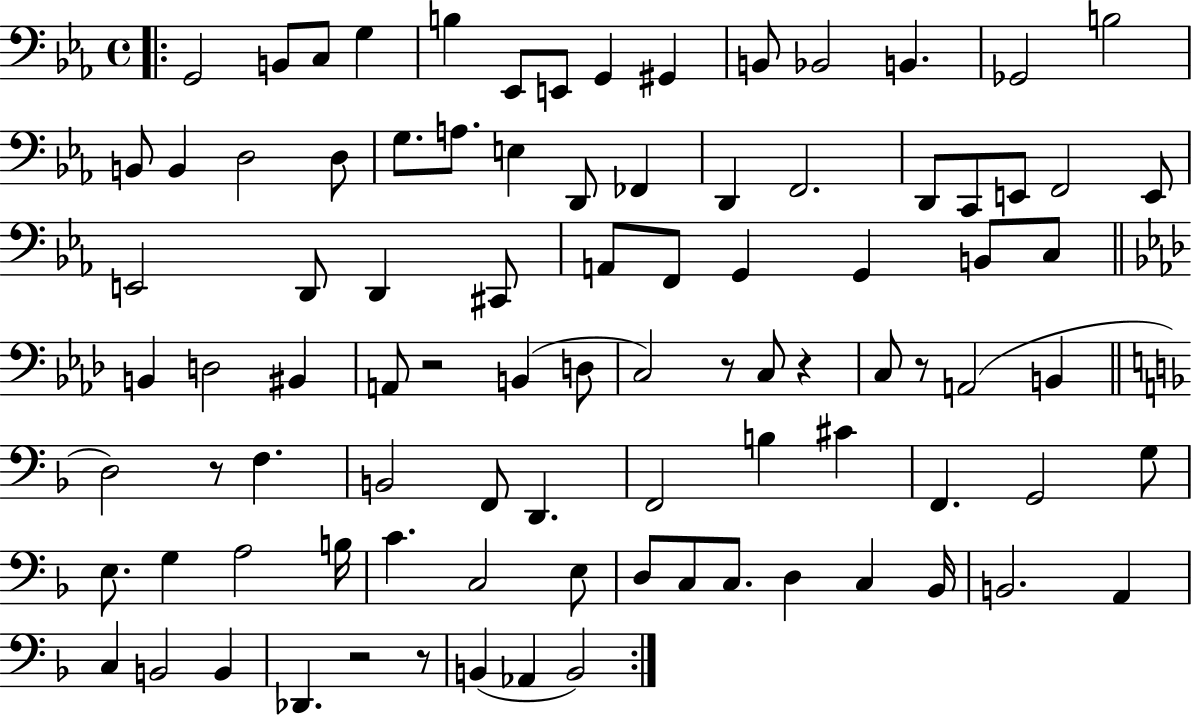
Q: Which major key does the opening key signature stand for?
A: Eb major